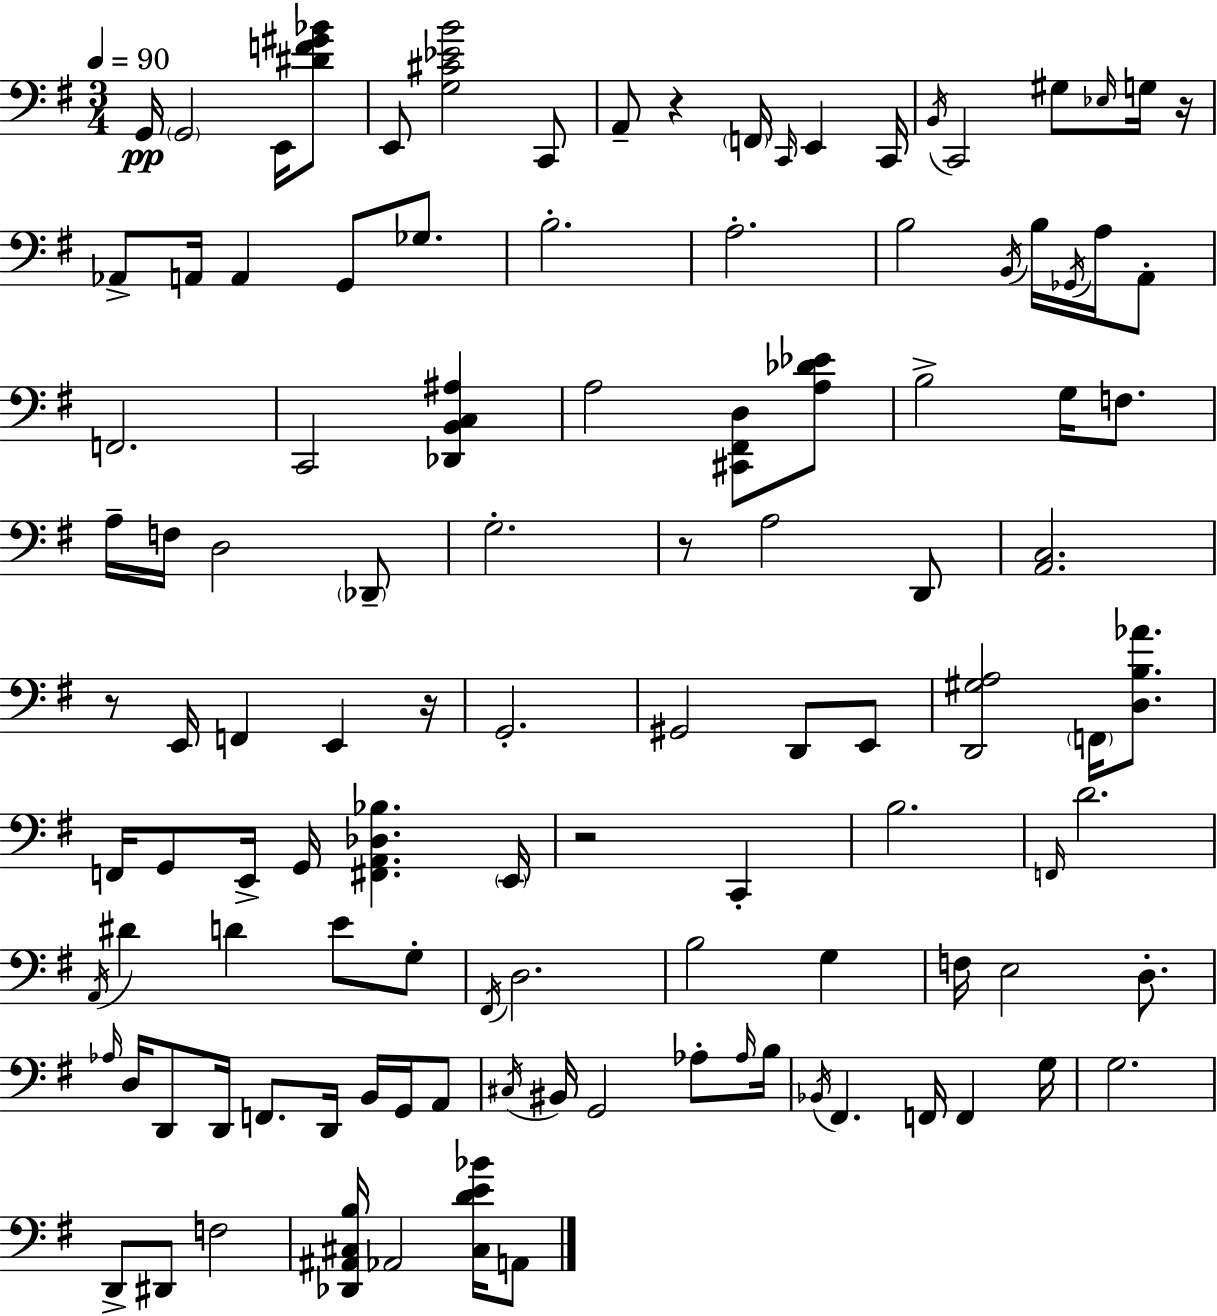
X:1
T:
M:3/4
L:1/8
Q:1/4=90
K:G clef=bass
!pp!G,,/2 G,,4 E,,/2 [^D=F^G_B] | E,, [G,^C_EB]4 =C,, | !tenuto!A,, z2 =F,,/2 {C,,/2} E,,2 C,,/2 | {/B,,/2} C,,4 ^G, {_E,/2} =G,/2 z/2 |
!accent!_A,, =A,,/2 =A,,2 G,, _G,3/2 | .B,6 | .A,6 | B,4 {/B,,/2} B,/2 {/_G,,/2} A,/2 .A,, |
=F,,6 | C,,4 [_D,,B,,C,^A,]2 | A,4 [^C,,F,,D,] [A,_D_E] | !accent!B,4 G,/2 =F,3/2 |
!tenuto!A,/2 =F,/2 D,4 !tenuto!_D,, | .G,6 | z A,4 D,, | [A,,C,]6 |
z E,,/2 =F,,2 E,,2 z/2 | .G,,6 | ^G,,4 D,, E,, | [D,,^G,A,]4 =F,,/2 [D,B,_A]3/2 |
=F,,/2 G,, !accent!E,,/2 G,,/2 [^F,,A,,_D,_B,]3 E,,/2 | z4 .C,,2 | B,6 | {=F,,/2} D6 |
{/A,,/2} ^D2 =D2 E .G, | {/F,,/2} D,6 | B,4 G,2 | =F,/2 E,4 .D,3/2 |
{_A,/2} D,/2 D,, D,,/2 =F,,3/2 D,,/2 B,,/2 G,,/2 =A,, | {/^C,/2} ^B,,/2 G,,4 ._A, {_A,/2} =B,/2 | {/_B,,/2} F,,3 =F,,/2 =F,,2 G,/2 | G,6 |
!accent!D,, ^D,, =F,4 | [_D,,^A,,^C,B,]/2 _A,,4 [^C,=DE_B]/2 =A,, |]